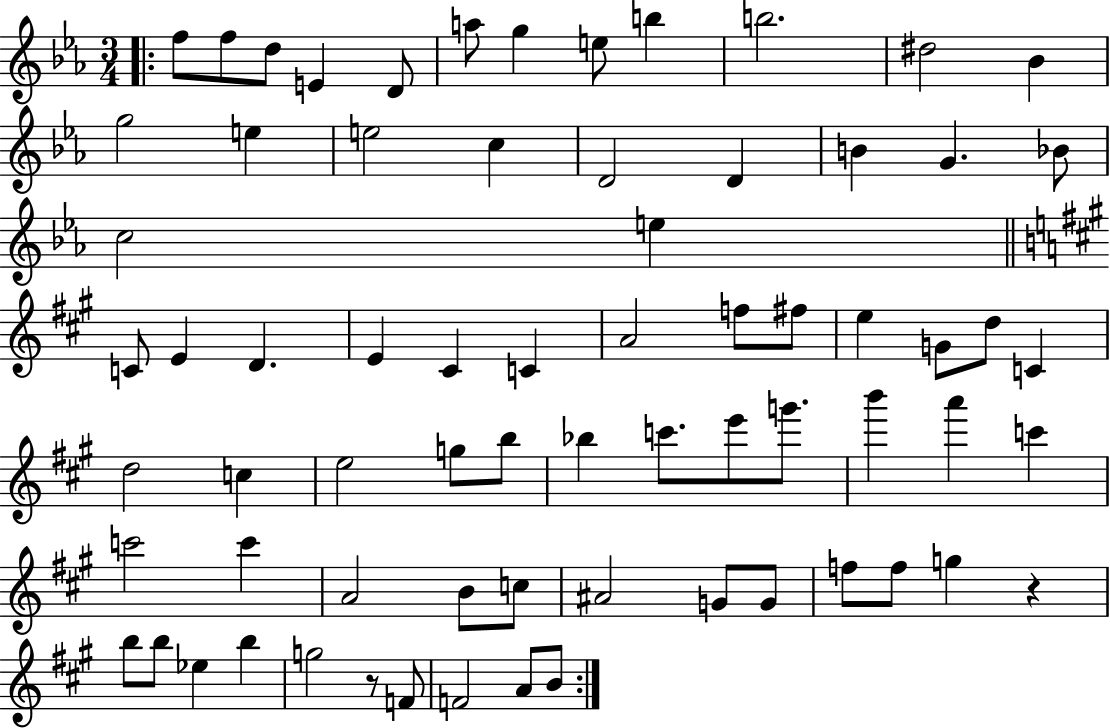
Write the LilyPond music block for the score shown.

{
  \clef treble
  \numericTimeSignature
  \time 3/4
  \key ees \major
  \repeat volta 2 { \bar ".|:" f''8 f''8 d''8 e'4 d'8 | a''8 g''4 e''8 b''4 | b''2. | dis''2 bes'4 | \break g''2 e''4 | e''2 c''4 | d'2 d'4 | b'4 g'4. bes'8 | \break c''2 e''4 | \bar "||" \break \key a \major c'8 e'4 d'4. | e'4 cis'4 c'4 | a'2 f''8 fis''8 | e''4 g'8 d''8 c'4 | \break d''2 c''4 | e''2 g''8 b''8 | bes''4 c'''8. e'''8 g'''8. | b'''4 a'''4 c'''4 | \break c'''2 c'''4 | a'2 b'8 c''8 | ais'2 g'8 g'8 | f''8 f''8 g''4 r4 | \break b''8 b''8 ees''4 b''4 | g''2 r8 f'8 | f'2 a'8 b'8 | }
}